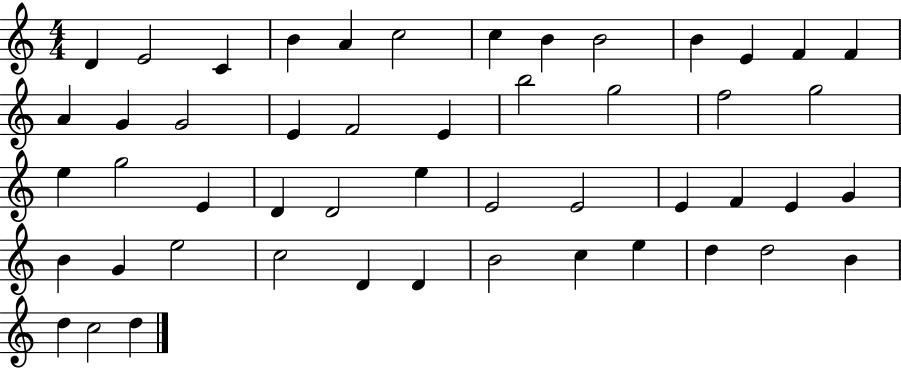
{
  \clef treble
  \numericTimeSignature
  \time 4/4
  \key c \major
  d'4 e'2 c'4 | b'4 a'4 c''2 | c''4 b'4 b'2 | b'4 e'4 f'4 f'4 | \break a'4 g'4 g'2 | e'4 f'2 e'4 | b''2 g''2 | f''2 g''2 | \break e''4 g''2 e'4 | d'4 d'2 e''4 | e'2 e'2 | e'4 f'4 e'4 g'4 | \break b'4 g'4 e''2 | c''2 d'4 d'4 | b'2 c''4 e''4 | d''4 d''2 b'4 | \break d''4 c''2 d''4 | \bar "|."
}